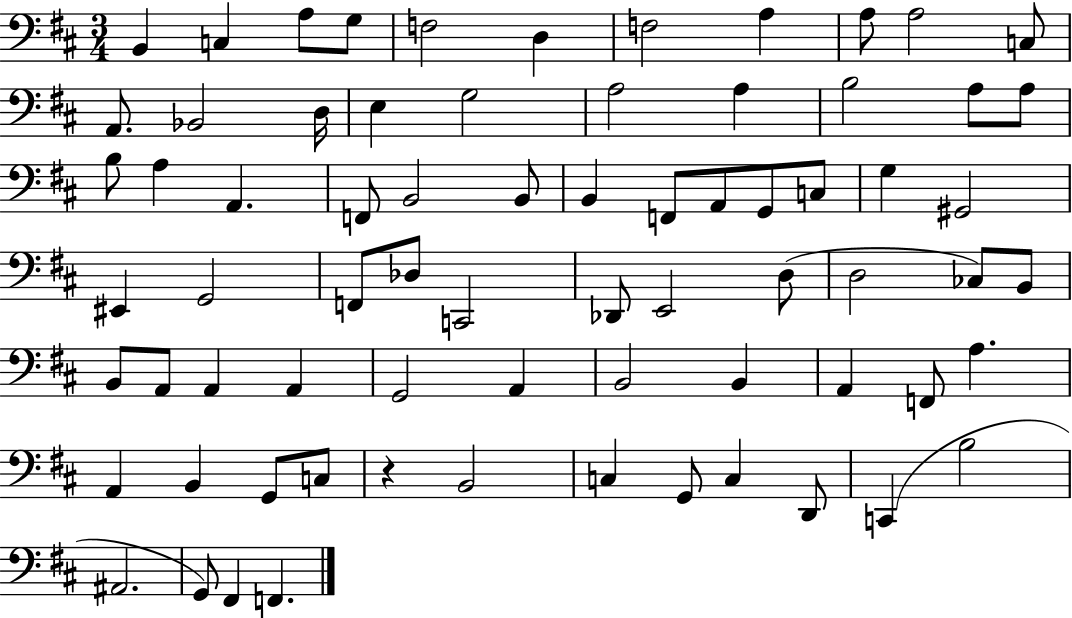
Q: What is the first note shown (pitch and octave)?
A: B2